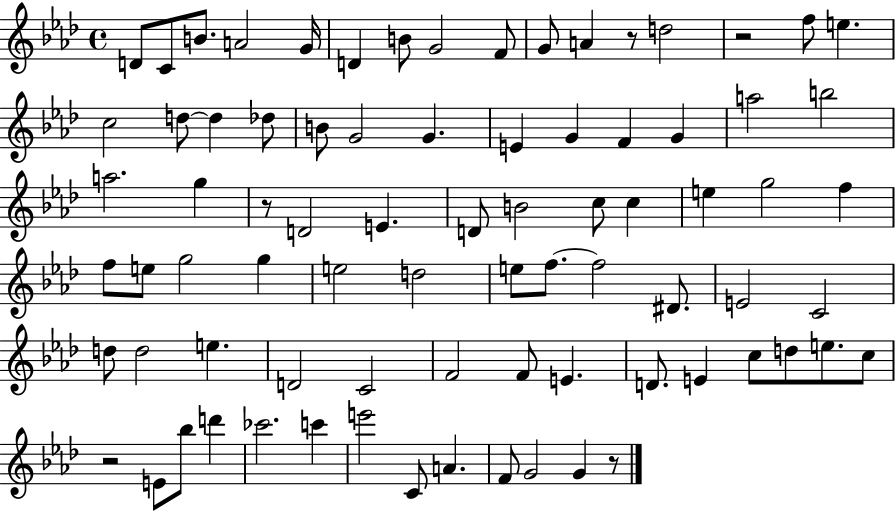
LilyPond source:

{
  \clef treble
  \time 4/4
  \defaultTimeSignature
  \key aes \major
  d'8 c'8 b'8. a'2 g'16 | d'4 b'8 g'2 f'8 | g'8 a'4 r8 d''2 | r2 f''8 e''4. | \break c''2 d''8~ d''4 des''8 | b'8 g'2 g'4. | e'4 g'4 f'4 g'4 | a''2 b''2 | \break a''2. g''4 | r8 d'2 e'4. | d'8 b'2 c''8 c''4 | e''4 g''2 f''4 | \break f''8 e''8 g''2 g''4 | e''2 d''2 | e''8 f''8.~ f''2 dis'8. | e'2 c'2 | \break d''8 d''2 e''4. | d'2 c'2 | f'2 f'8 e'4. | d'8. e'4 c''8 d''8 e''8. c''8 | \break r2 e'8 bes''8 d'''4 | ces'''2. c'''4 | e'''2 c'8 a'4. | f'8 g'2 g'4 r8 | \break \bar "|."
}